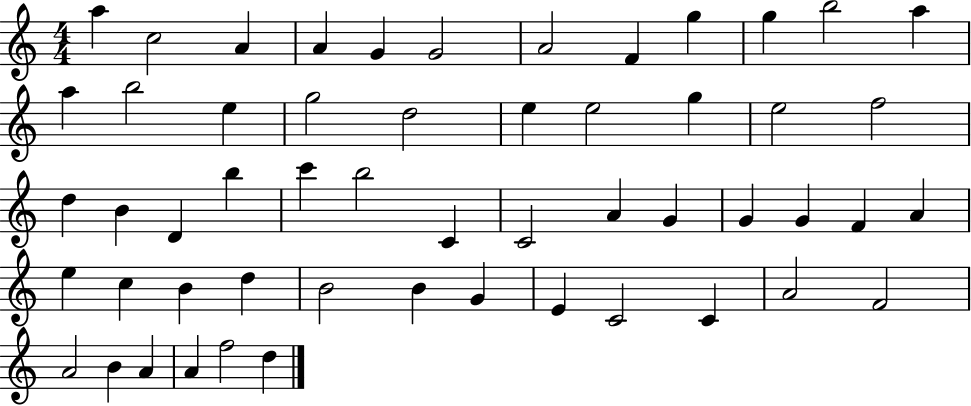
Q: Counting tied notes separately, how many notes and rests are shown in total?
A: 54